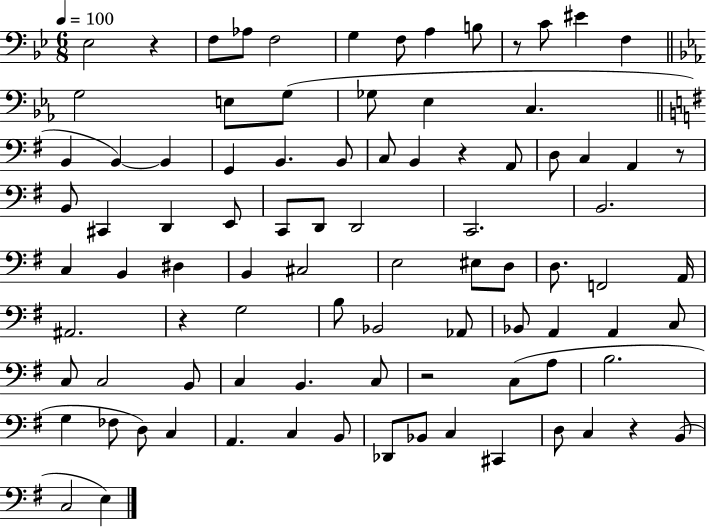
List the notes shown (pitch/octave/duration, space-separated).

Eb3/h R/q F3/e Ab3/e F3/h G3/q F3/e A3/q B3/e R/e C4/e E#4/q F3/q G3/h E3/e G3/e Gb3/e Eb3/q C3/q. B2/q B2/q B2/q G2/q B2/q. B2/e C3/e B2/q R/q A2/e D3/e C3/q A2/q R/e B2/e C#2/q D2/q E2/e C2/e D2/e D2/h C2/h. B2/h. C3/q B2/q D#3/q B2/q C#3/h E3/h E#3/e D3/e D3/e. F2/h A2/s A#2/h. R/q G3/h B3/e Bb2/h Ab2/e Bb2/e A2/q A2/q C3/e C3/e C3/h B2/e C3/q B2/q. C3/e R/h C3/e A3/e B3/h. G3/q Fb3/e D3/e C3/q A2/q. C3/q B2/e Db2/e Bb2/e C3/q C#2/q D3/e C3/q R/q B2/e C3/h E3/q